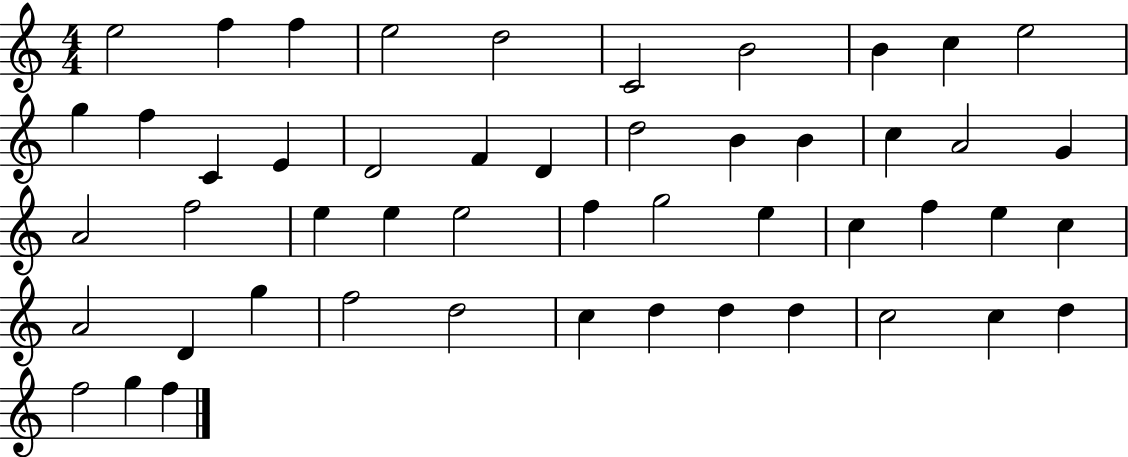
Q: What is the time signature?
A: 4/4